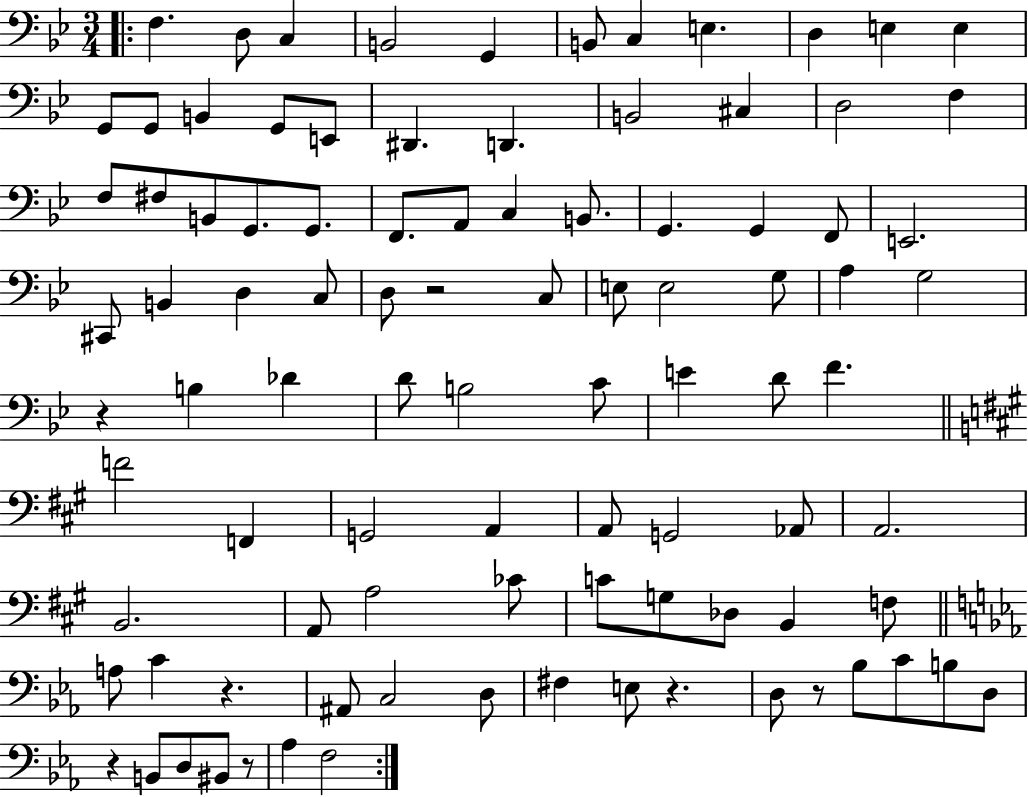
{
  \clef bass
  \numericTimeSignature
  \time 3/4
  \key bes \major
  \repeat volta 2 { \bar ".|:" f4. d8 c4 | b,2 g,4 | b,8 c4 e4. | d4 e4 e4 | \break g,8 g,8 b,4 g,8 e,8 | dis,4. d,4. | b,2 cis4 | d2 f4 | \break f8 fis8 b,8 g,8. g,8. | f,8. a,8 c4 b,8. | g,4. g,4 f,8 | e,2. | \break cis,8 b,4 d4 c8 | d8 r2 c8 | e8 e2 g8 | a4 g2 | \break r4 b4 des'4 | d'8 b2 c'8 | e'4 d'8 f'4. | \bar "||" \break \key a \major f'2 f,4 | g,2 a,4 | a,8 g,2 aes,8 | a,2. | \break b,2. | a,8 a2 ces'8 | c'8 g8 des8 b,4 f8 | \bar "||" \break \key c \minor a8 c'4 r4. | ais,8 c2 d8 | fis4 e8 r4. | d8 r8 bes8 c'8 b8 d8 | \break r4 b,8 d8 bis,8 r8 | aes4 f2 | }
}